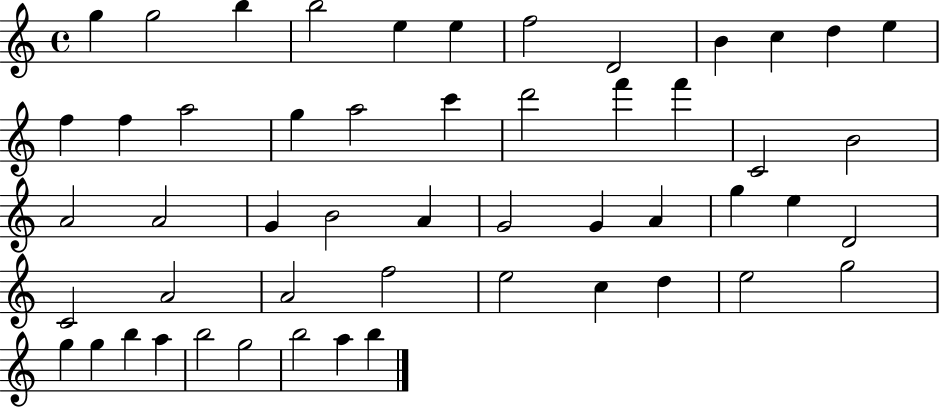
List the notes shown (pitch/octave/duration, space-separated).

G5/q G5/h B5/q B5/h E5/q E5/q F5/h D4/h B4/q C5/q D5/q E5/q F5/q F5/q A5/h G5/q A5/h C6/q D6/h F6/q F6/q C4/h B4/h A4/h A4/h G4/q B4/h A4/q G4/h G4/q A4/q G5/q E5/q D4/h C4/h A4/h A4/h F5/h E5/h C5/q D5/q E5/h G5/h G5/q G5/q B5/q A5/q B5/h G5/h B5/h A5/q B5/q